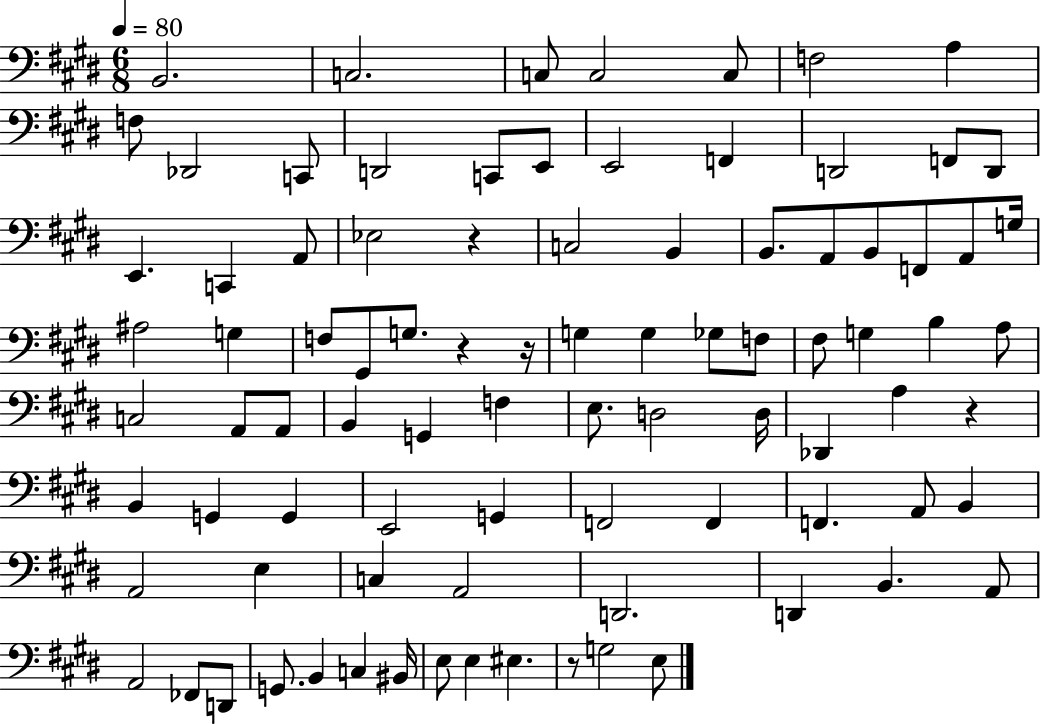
{
  \clef bass
  \numericTimeSignature
  \time 6/8
  \key e \major
  \tempo 4 = 80
  b,2. | c2. | c8 c2 c8 | f2 a4 | \break f8 des,2 c,8 | d,2 c,8 e,8 | e,2 f,4 | d,2 f,8 d,8 | \break e,4. c,4 a,8 | ees2 r4 | c2 b,4 | b,8. a,8 b,8 f,8 a,8 g16 | \break ais2 g4 | f8 gis,8 g8. r4 r16 | g4 g4 ges8 f8 | fis8 g4 b4 a8 | \break c2 a,8 a,8 | b,4 g,4 f4 | e8. d2 d16 | des,4 a4 r4 | \break b,4 g,4 g,4 | e,2 g,4 | f,2 f,4 | f,4. a,8 b,4 | \break a,2 e4 | c4 a,2 | d,2. | d,4 b,4. a,8 | \break a,2 fes,8 d,8 | g,8. b,4 c4 bis,16 | e8 e4 eis4. | r8 g2 e8 | \break \bar "|."
}